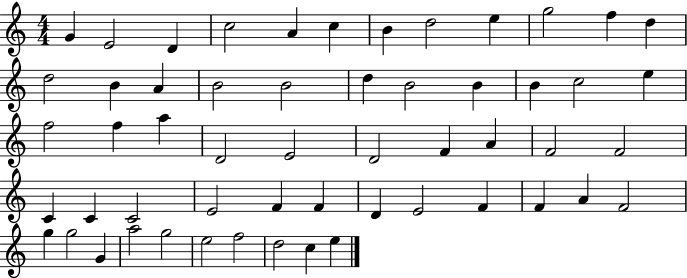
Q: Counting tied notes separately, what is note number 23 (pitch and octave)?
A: E5